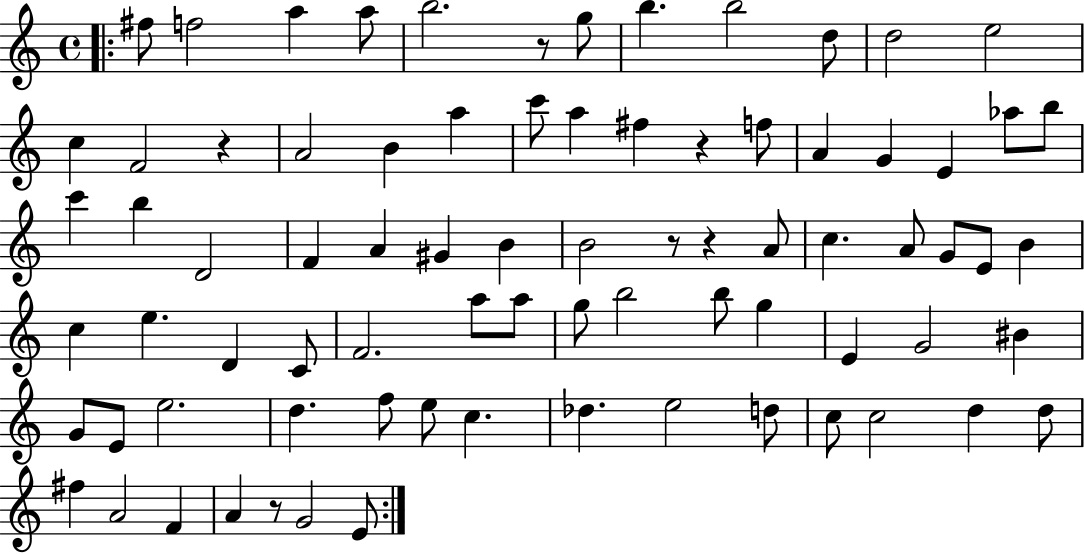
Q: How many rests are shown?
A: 6